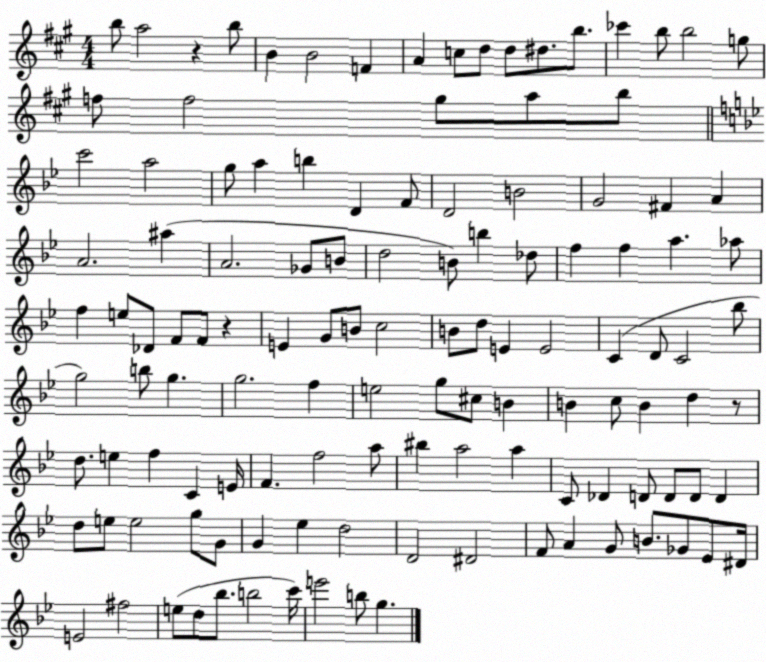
X:1
T:
M:4/4
L:1/8
K:A
b a4 z2 b | B2 B4 =F2 | A2 =c d d ^d3/2 b3/2 | _c'2 b b4 =g |
=f =f4 g a b ||
K:Bb
c'4 a4 | g a2 =b2 D2 F | D4 =B4 | G4 ^F2 A2 |
A6 (^a2 | A6 _G =B | d4 =B) =b2 _d | f2 f2 a3 _a |
f2 =e _D F F z2 | =E2 G =B c4 | =B d =E2 =E4 | (C2 D C4 b |
g4) =b g3 | g6 f2 | =e4 g ^c =B2 | =B2 c =B2 d2 z |
d3/2 =e2 f2 C2 =E/2 | F3 f4 a | ^b2 a4 a2 | C _D2 =D =D =D =D2 |
d =e =e4 g G | G2 e2 d4 | D4 ^D4 | F A2 G =B3/2 _G E ^D/2 |
=E4 ^f4 | (=e d b3/2 =b4 c'/2) | =e'4 =b g3 |]